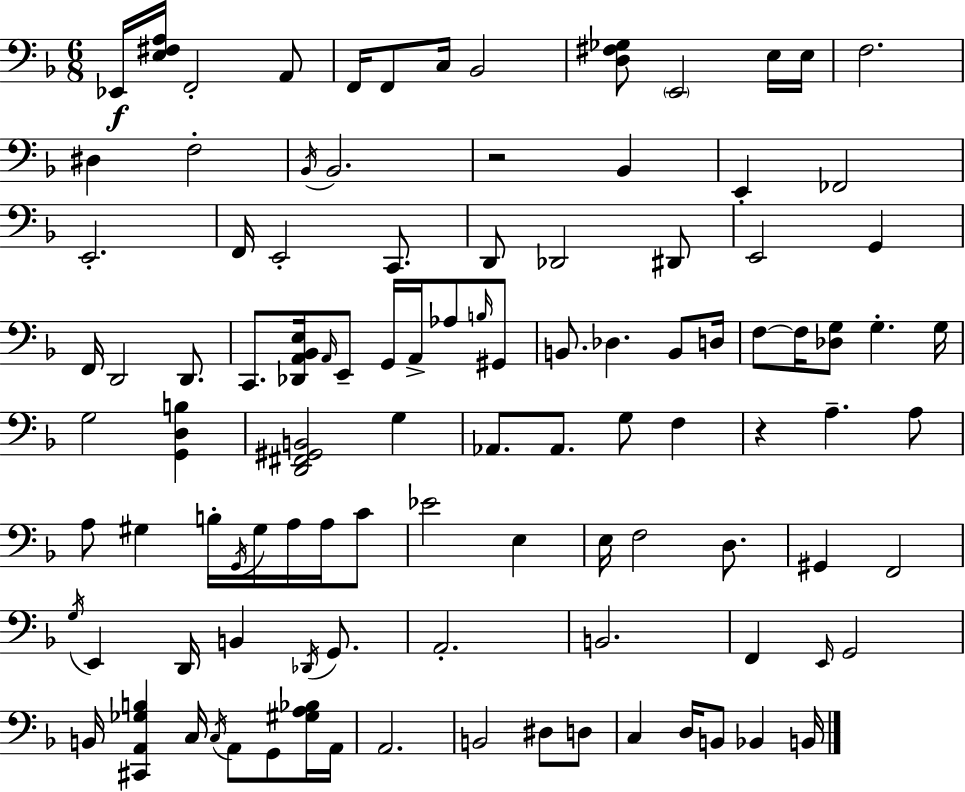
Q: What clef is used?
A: bass